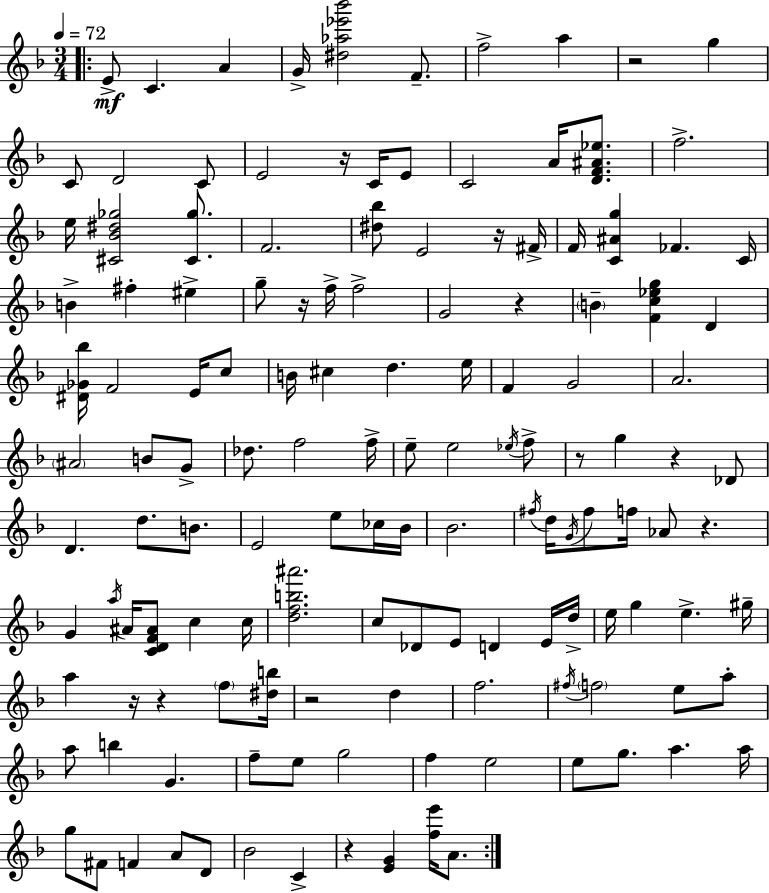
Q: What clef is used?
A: treble